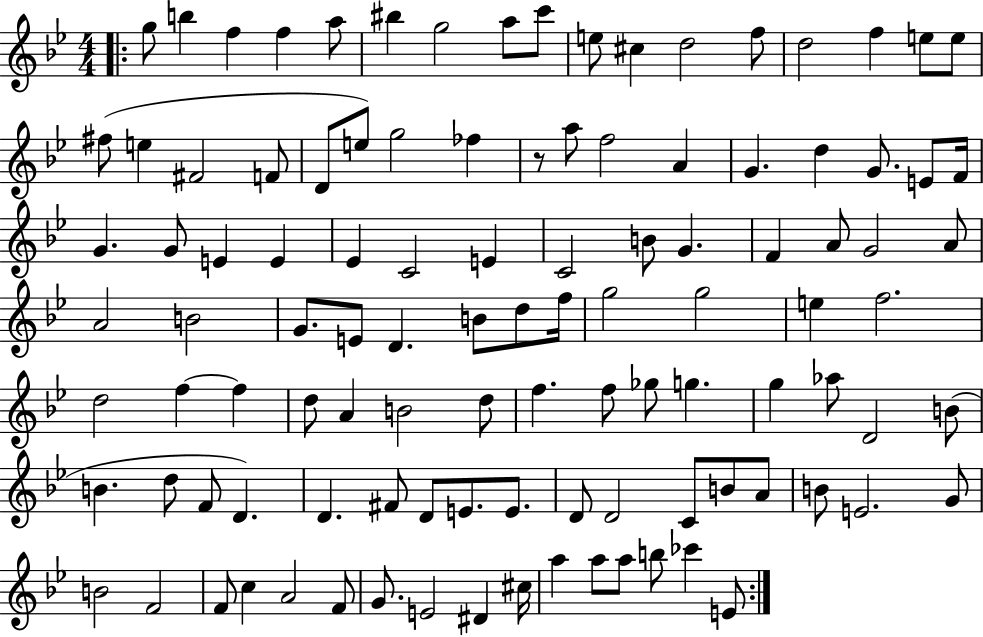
G5/e B5/q F5/q F5/q A5/e B#5/q G5/h A5/e C6/e E5/e C#5/q D5/h F5/e D5/h F5/q E5/e E5/e F#5/e E5/q F#4/h F4/e D4/e E5/e G5/h Fb5/q R/e A5/e F5/h A4/q G4/q. D5/q G4/e. E4/e F4/s G4/q. G4/e E4/q E4/q Eb4/q C4/h E4/q C4/h B4/e G4/q. F4/q A4/e G4/h A4/e A4/h B4/h G4/e. E4/e D4/q. B4/e D5/e F5/s G5/h G5/h E5/q F5/h. D5/h F5/q F5/q D5/e A4/q B4/h D5/e F5/q. F5/e Gb5/e G5/q. G5/q Ab5/e D4/h B4/e B4/q. D5/e F4/e D4/q. D4/q. F#4/e D4/e E4/e. E4/e. D4/e D4/h C4/e B4/e A4/e B4/e E4/h. G4/e B4/h F4/h F4/e C5/q A4/h F4/e G4/e. E4/h D#4/q C#5/s A5/q A5/e A5/e B5/e Cb6/q E4/e